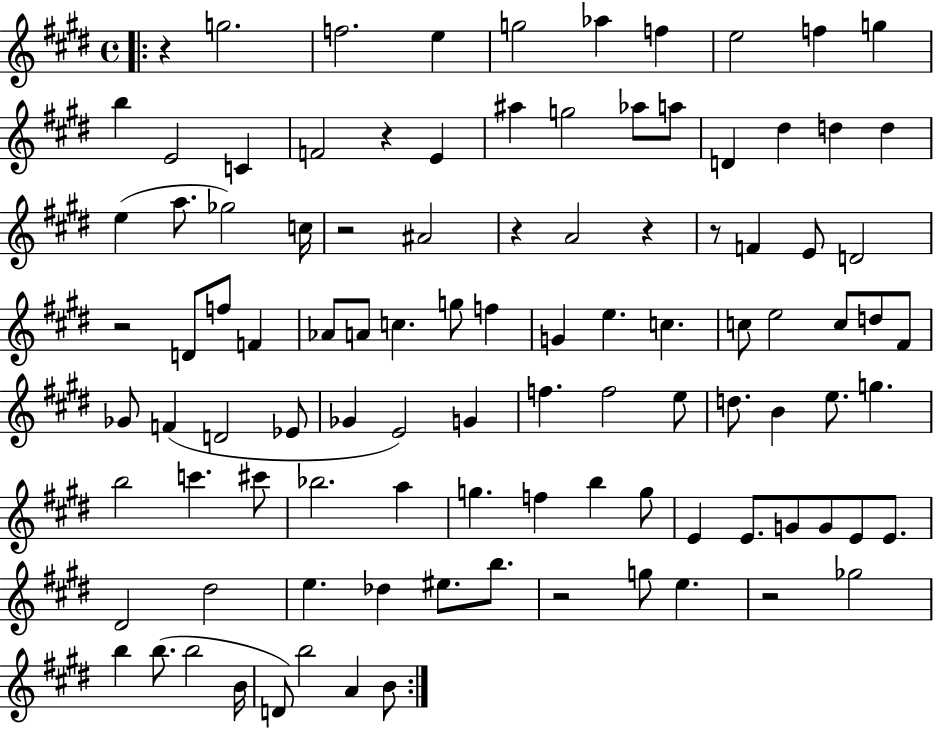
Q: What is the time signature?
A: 4/4